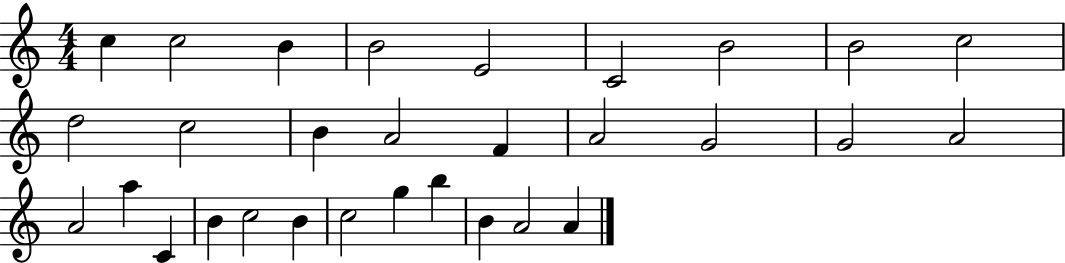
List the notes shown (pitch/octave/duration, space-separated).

C5/q C5/h B4/q B4/h E4/h C4/h B4/h B4/h C5/h D5/h C5/h B4/q A4/h F4/q A4/h G4/h G4/h A4/h A4/h A5/q C4/q B4/q C5/h B4/q C5/h G5/q B5/q B4/q A4/h A4/q